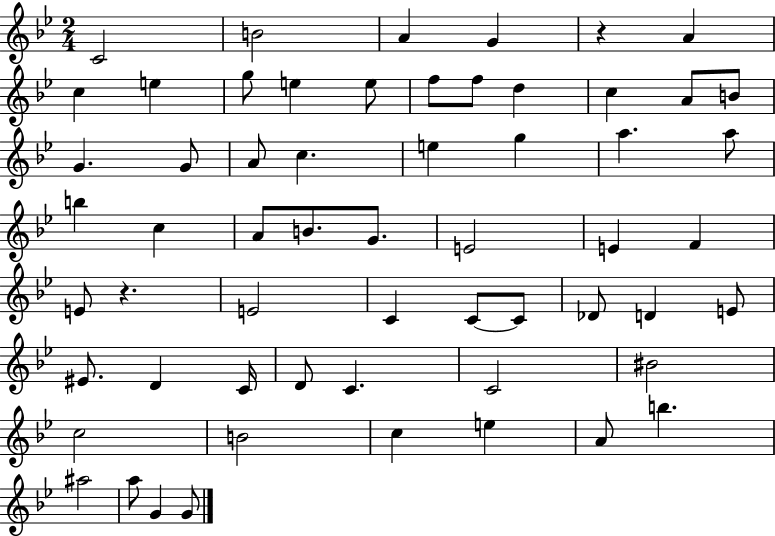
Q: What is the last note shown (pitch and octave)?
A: G4